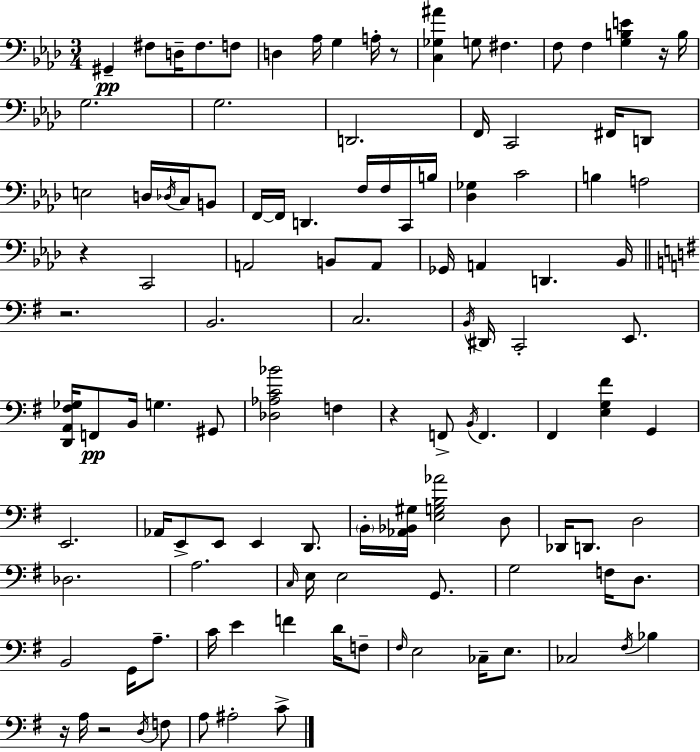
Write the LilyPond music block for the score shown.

{
  \clef bass
  \numericTimeSignature
  \time 3/4
  \key f \minor
  gis,4--\pp fis8 d16-- fis8. f8 | d4 aes16 g4 a16-. r8 | <c ges ais'>4 g8 fis4. | f8 f4 <g b e'>4 r16 b16 | \break g2. | g2. | d,2. | f,16 c,2 fis,16 d,8 | \break e2 d16 \acciaccatura { des16 } c16 b,8 | f,16~ f,16 d,4. f16 f16 c,16 b16 | <des ges>4 c'2 | b4 a2 | \break r4 c,2 | a,2 b,8 a,8 | ges,16 a,4 d,4. bes,16 | \bar "||" \break \key g \major r2. | b,2. | c2. | \acciaccatura { b,16 } dis,16 c,2-. e,8. | \break <d, a, fis ges>16 f,8\pp b,16 g4. gis,8 | <des aes c' bes'>2 f4 | r4 f,8-> \acciaccatura { b,16 } f,4. | fis,4 <e g fis'>4 g,4 | \break e,2. | aes,16 e,8-> e,8 e,4 d,8. | \parenthesize b,16-. <aes, bes, gis>16 <e g b aes'>2 d8 | des,16 d,8. d2 | \break des2. | a2. | \grace { c16 } e16 e2 g,8. | g2 f16 d8. | \break b,2 g,16 a8.-- | c'16 e'4 f'4 d'16 f8-- | \grace { fis16 } e2 ces16-- e8. | ces2 \acciaccatura { fis16 } bes4 | \break r16 a16 r2 \acciaccatura { d16 } f8 | a8 ais2-. c'8-> | \bar "|."
}